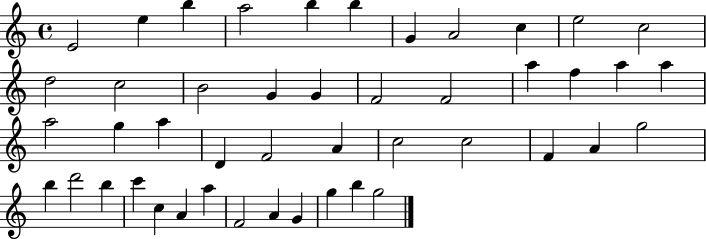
{
  \clef treble
  \time 4/4
  \defaultTimeSignature
  \key c \major
  e'2 e''4 b''4 | a''2 b''4 b''4 | g'4 a'2 c''4 | e''2 c''2 | \break d''2 c''2 | b'2 g'4 g'4 | f'2 f'2 | a''4 f''4 a''4 a''4 | \break a''2 g''4 a''4 | d'4 f'2 a'4 | c''2 c''2 | f'4 a'4 g''2 | \break b''4 d'''2 b''4 | c'''4 c''4 a'4 a''4 | f'2 a'4 g'4 | g''4 b''4 g''2 | \break \bar "|."
}